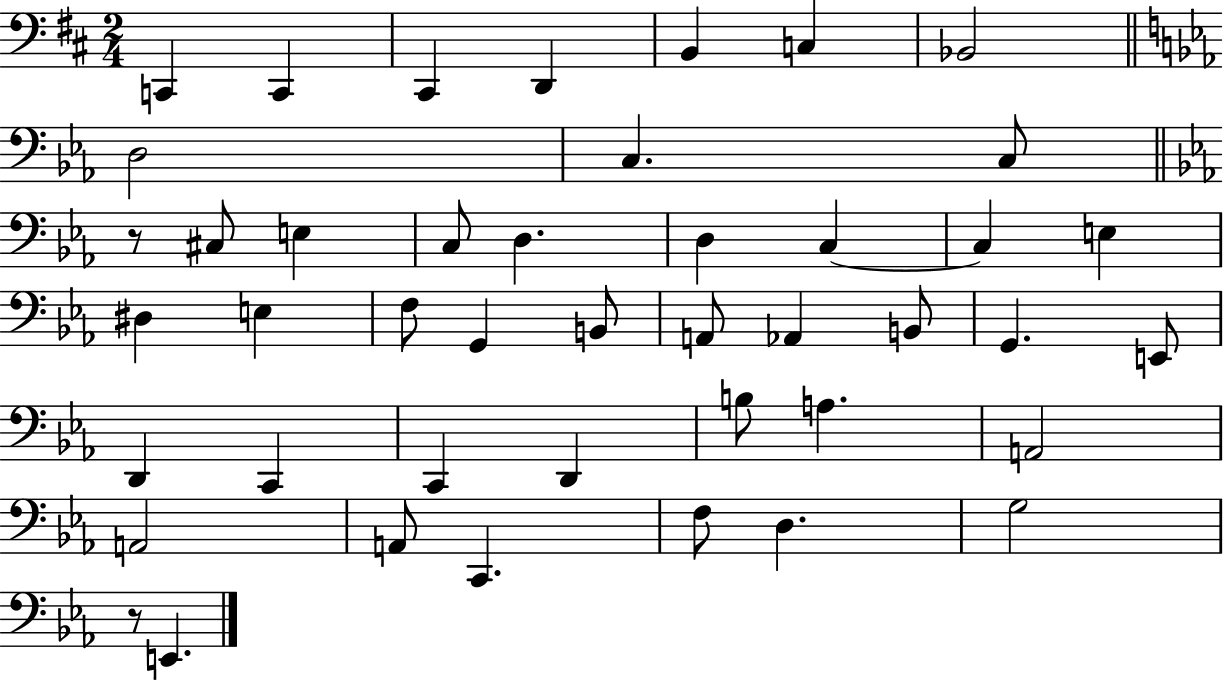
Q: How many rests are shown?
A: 2